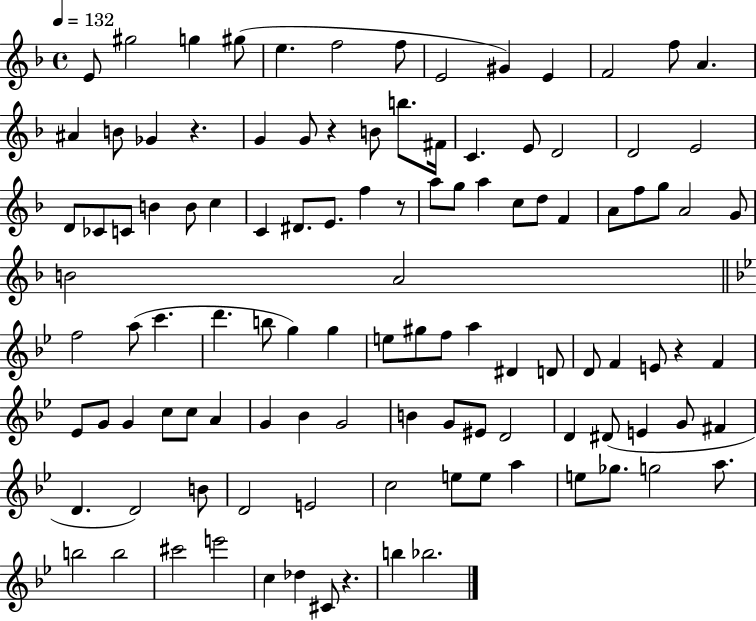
X:1
T:
M:C
L:1/8
Q:1/4=132
K:F
E ^g4 =g2 (^g | e3 f4 f | E4 ^G2) E2 | F4 f A3 |
^A2 =B _G2 z3 | G2 G z2 =B =b3/2 ^F/2 | C3 E D4 | D4 E4 |
D _C =C =B2 =B =c2 | C2 ^D3/2 E3/2 f2 z | a g a2 c d F2 | A f g A4 G |
=B4 A4 ||
K:Bb
f4 (a c'3 | d'3 =b g2) g2 | =e ^g f a2 ^D2 =D | D F2 =E z2 F2 |
E G G2 c c A2 | G2 B2 G4 | =B2 G ^E D4 | D2 (^D =E2 G ^F2 |
D3 D4) =B | D4 =E4 | c4 =e =e a2 | =e _g3/2 =g4 a3/2 |
=b4 =b4 | ^c'4 =e'4 | c2 _d2 ^C z3 | =b2 _b6 |]